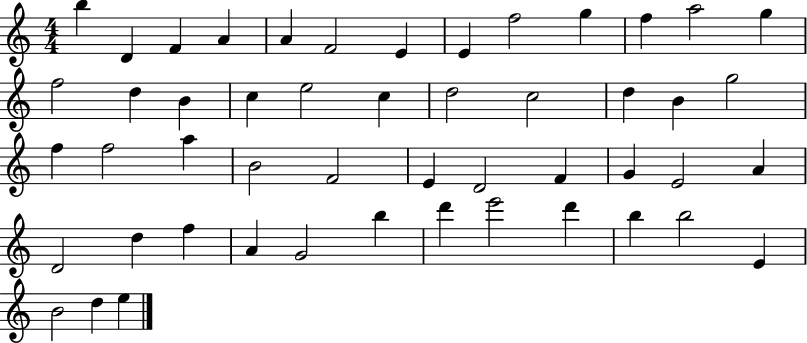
B5/q D4/q F4/q A4/q A4/q F4/h E4/q E4/q F5/h G5/q F5/q A5/h G5/q F5/h D5/q B4/q C5/q E5/h C5/q D5/h C5/h D5/q B4/q G5/h F5/q F5/h A5/q B4/h F4/h E4/q D4/h F4/q G4/q E4/h A4/q D4/h D5/q F5/q A4/q G4/h B5/q D6/q E6/h D6/q B5/q B5/h E4/q B4/h D5/q E5/q